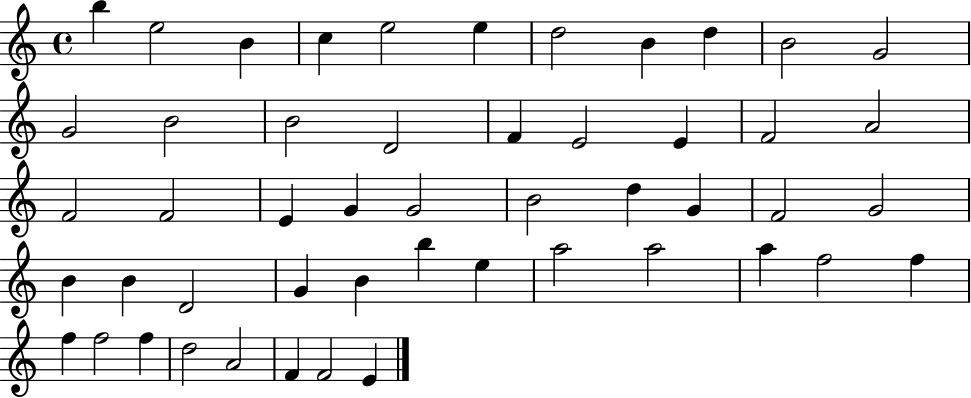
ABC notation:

X:1
T:
M:C
L:1/8
K:C
b2 e4 B2 | c2 e4 e2 | d4 B2 d2 | B4 G4 |
G4 B4 | B4 D4 | F2 E4 E2 | F4 A4 |
F4 F4 | E2 G2 G4 | B4 d2 G2 | F4 G4 |
B2 B2 D4 | G2 B2 b2 e2 | a4 a4 | a2 f4 f2 |
f2 f4 f2 | d4 A4 | F2 F4 E2 |]